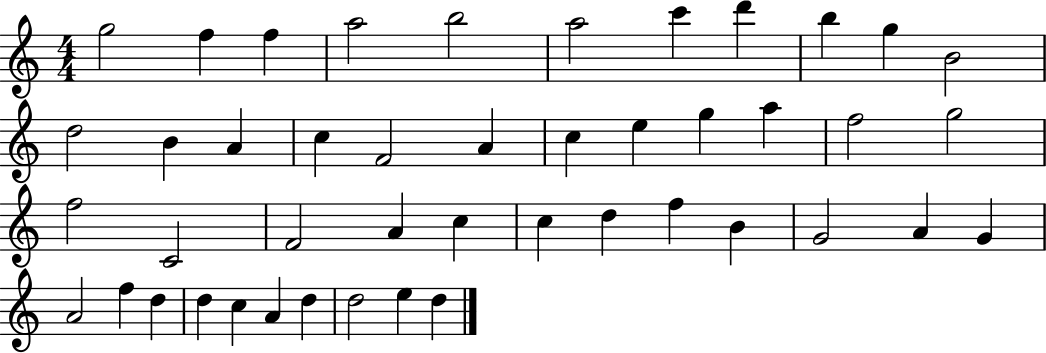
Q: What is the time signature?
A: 4/4